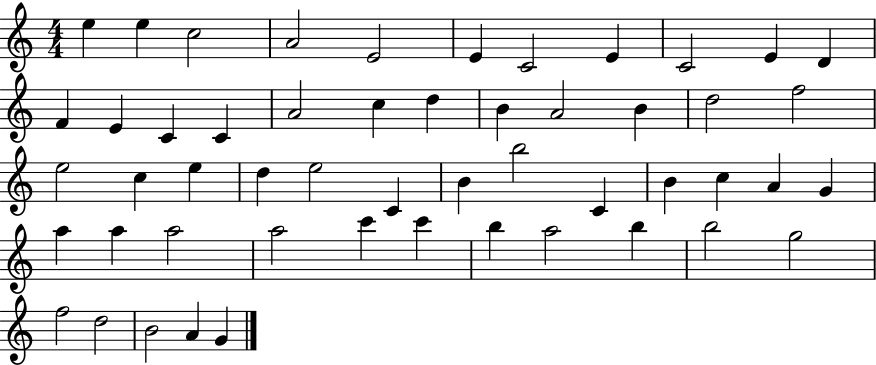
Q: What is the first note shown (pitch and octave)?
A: E5